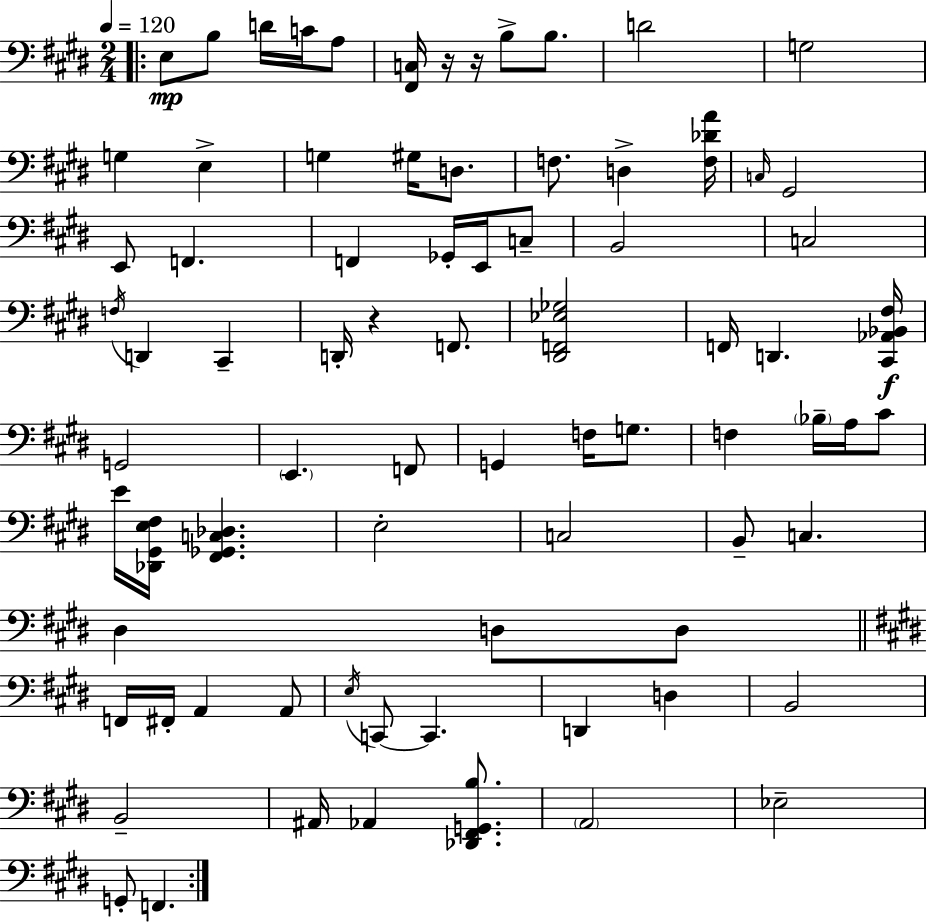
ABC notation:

X:1
T:
M:2/4
L:1/8
Q:1/4=120
K:E clef=bass
|: !mp!E, B, =D/2 =C/2 A, | [F,,=C,]/2 z/2 z/2 !accent!B, B,3/2 | =D4 | =G,4 |
=G,2 !accent!E,2 | =G,2 ^G,/2 =D,3/2 | =F,3/2 !accent!=D,2 [=F,_DA]/2 | {=C,/2} G,,4 |
E,, =F,,3 | =F,,2 ._G,,/2 E,,/2 !tenuto!=C, | B,,4 | =C,4 |
{/=F,/2} =D,,2 !tenuto!C,,2 | .=D,,/2 z2 =F,,3/2 | [D,,=F,,_E,_G,]4 | =F,,/2 =D,,3 !f![C,,_A,,_B,,^F,]/2 |
=G,,4 | E,,3 =F,, | =G,,2 =F,/2 =G,3/2 | =F,2 !tenuto!_B,/2 A,/2 C |
E/2 [_D,,G,,E,F,]/2 [F,,_G,,=C,_D,]3 | .E,4 | =C,4 | !tenuto!B,, =C,3 |
D,2 =D, =D, ||
K:E clef=bass
=F,,/2 .^F,,/2 A,,2 A,, | {/E,/2} =C,,- =C,,3 | =D,,2 =D,2 | B,,4 |
!tenuto!B,,4 | ^A,,/2 _A,,2 [_D,,F,,=G,,B,]3/2 | A,,4 | !tenuto!_E,4 |
.=G,, =F,,3 :|